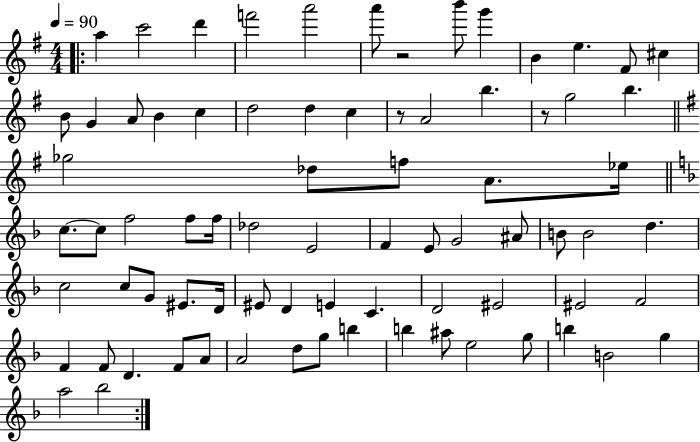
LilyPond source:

{
  \clef treble
  \numericTimeSignature
  \time 4/4
  \key g \major
  \tempo 4 = 90
  \repeat volta 2 { \bar ".|:" a''4 c'''2 d'''4 | f'''2 a'''2 | a'''8 r2 b'''8 g'''4 | b'4 e''4. fis'8 cis''4 | \break b'8 g'4 a'8 b'4 c''4 | d''2 d''4 c''4 | r8 a'2 b''4. | r8 g''2 b''4. | \break \bar "||" \break \key g \major ges''2 des''8 f''8 a'8. ees''16 | \bar "||" \break \key f \major c''8.~ c''8 f''2 f''8 f''16 | des''2 e'2 | f'4 e'8 g'2 ais'8 | b'8 b'2 d''4. | \break c''2 c''8 g'8 eis'8. d'16 | eis'8 d'4 e'4 c'4. | d'2 eis'2 | eis'2 f'2 | \break f'4 f'8 d'4. f'8 a'8 | a'2 d''8 g''8 b''4 | b''4 ais''8 e''2 g''8 | b''4 b'2 g''4 | \break a''2 bes''2 | }
}